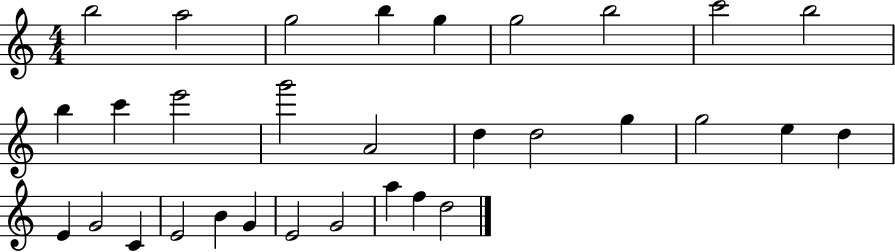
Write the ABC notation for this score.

X:1
T:
M:4/4
L:1/8
K:C
b4 a4 | g4 b2 g2 | g4 b4 | c'4 b4 |
b2 c'2 e'4 | g'4 A4 | d2 d4 g2 | g4 e2 d2 |
E2 G4 C2 | E4 B2 G2 | E4 G4 | a2 f2 d4 |]